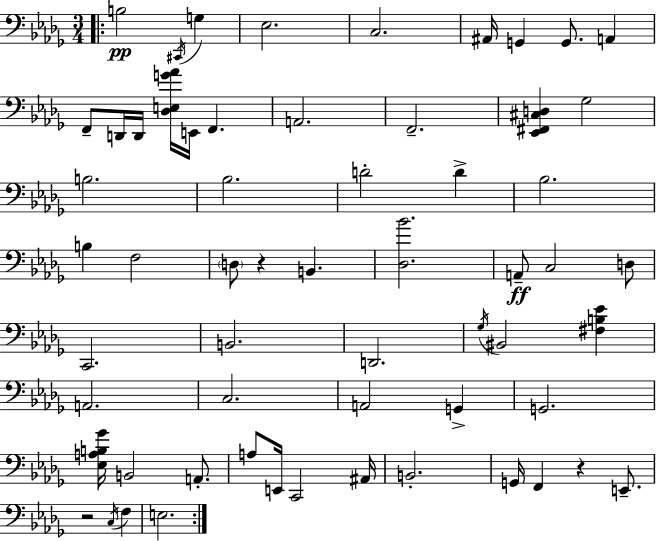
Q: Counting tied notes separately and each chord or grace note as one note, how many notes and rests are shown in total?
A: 60